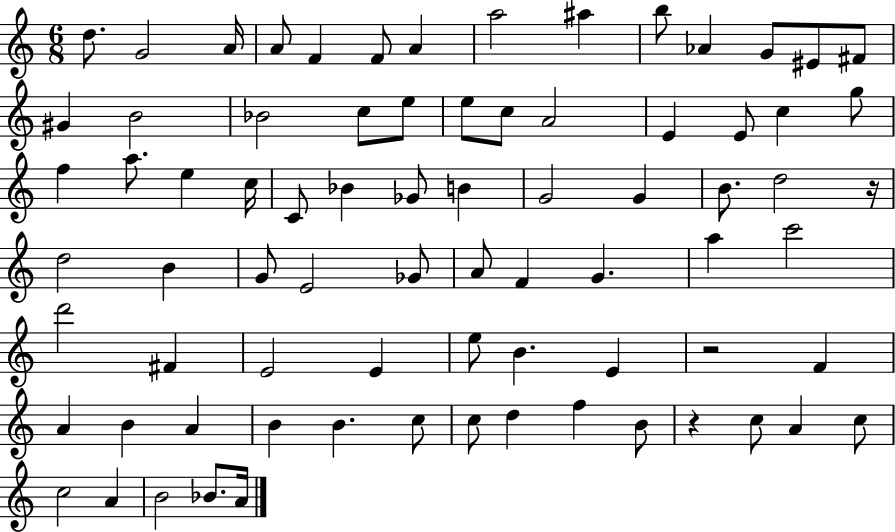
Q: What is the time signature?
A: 6/8